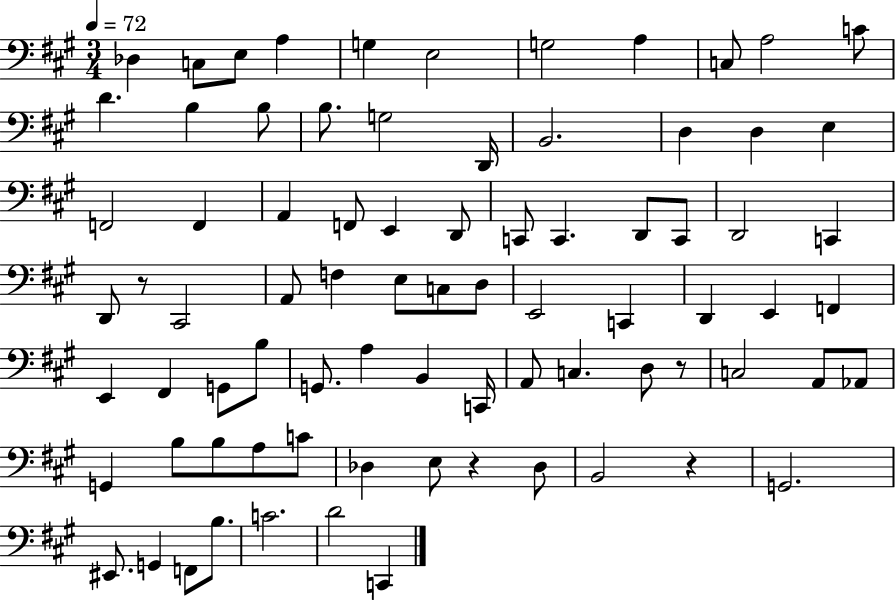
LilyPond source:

{
  \clef bass
  \numericTimeSignature
  \time 3/4
  \key a \major
  \tempo 4 = 72
  des4 c8 e8 a4 | g4 e2 | g2 a4 | c8 a2 c'8 | \break d'4. b4 b8 | b8. g2 d,16 | b,2. | d4 d4 e4 | \break f,2 f,4 | a,4 f,8 e,4 d,8 | c,8 c,4. d,8 c,8 | d,2 c,4 | \break d,8 r8 cis,2 | a,8 f4 e8 c8 d8 | e,2 c,4 | d,4 e,4 f,4 | \break e,4 fis,4 g,8 b8 | g,8. a4 b,4 c,16 | a,8 c4. d8 r8 | c2 a,8 aes,8 | \break g,4 b8 b8 a8 c'8 | des4 e8 r4 des8 | b,2 r4 | g,2. | \break eis,8. g,4 f,8 b8. | c'2. | d'2 c,4 | \bar "|."
}